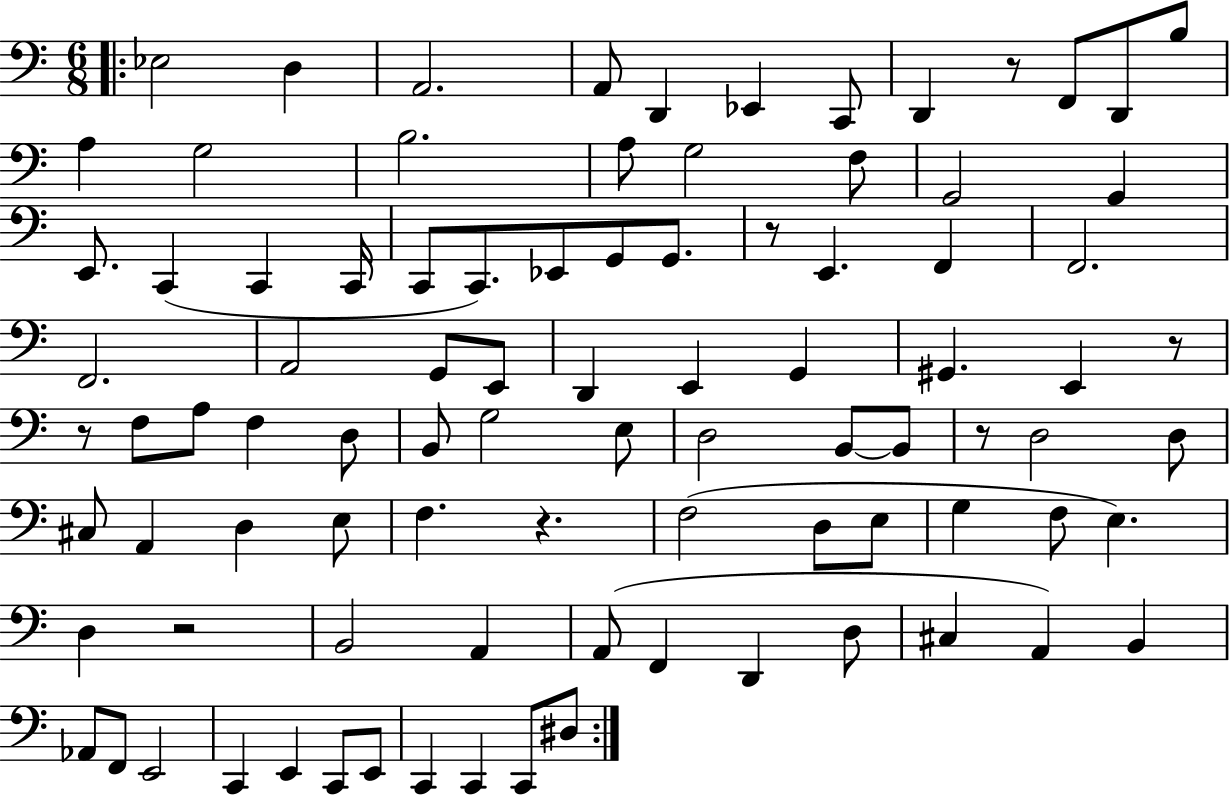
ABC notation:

X:1
T:
M:6/8
L:1/8
K:C clef=bass
|: _E,4 D,2 | A,,6 | A,, D,,2 _E,,2 C,, | D,,2 z F,, D,, B, |
A,2 G,4 | B,6 | A, G,4 F, | G,,4 G,,2 |
E,,3/2 (C,,2 C,,2 C,,/2 | C,, C,,3/2) _E,, G,, G,,3/2 | z E,,3 F,,2 | F,,6 |
F,,6 | A,,4 G,, E,, | D,,2 E,,2 G,,2 | ^G,,3 E,,2 z |
z F, A, F,2 D, | B,, G,4 E, | D,4 B,,- B,, | z D,4 D, |
^C, A,,2 D,2 E, | F,3 z3 | (F,4 D, E, | G,2 F, E,3) |
D,2 z4 | B,,4 A,,2 | (A,, F,,2 D,,2 D, | ^C,2 A,,2) B,,2 |
_A,, F,, E,,4 | C,,2 E,,2 C,, E,, | C,,2 C,,2 C,, ^D, :|